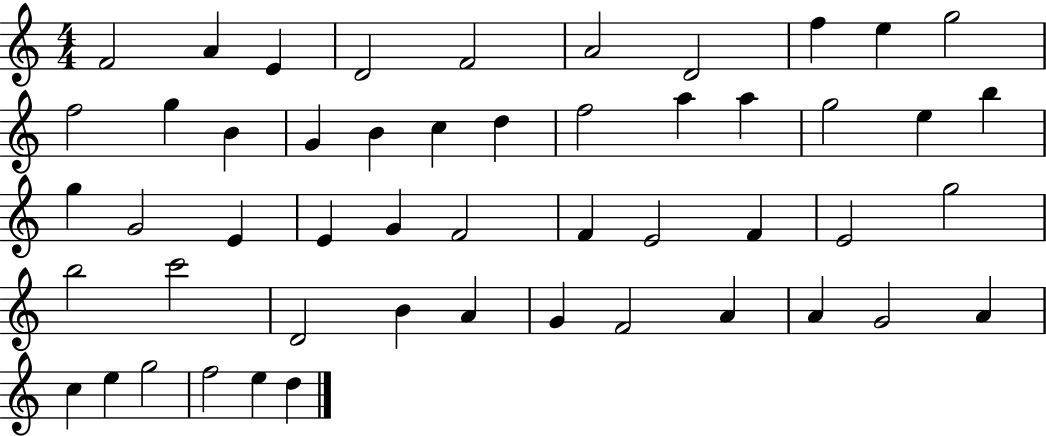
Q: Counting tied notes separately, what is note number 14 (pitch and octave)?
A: G4